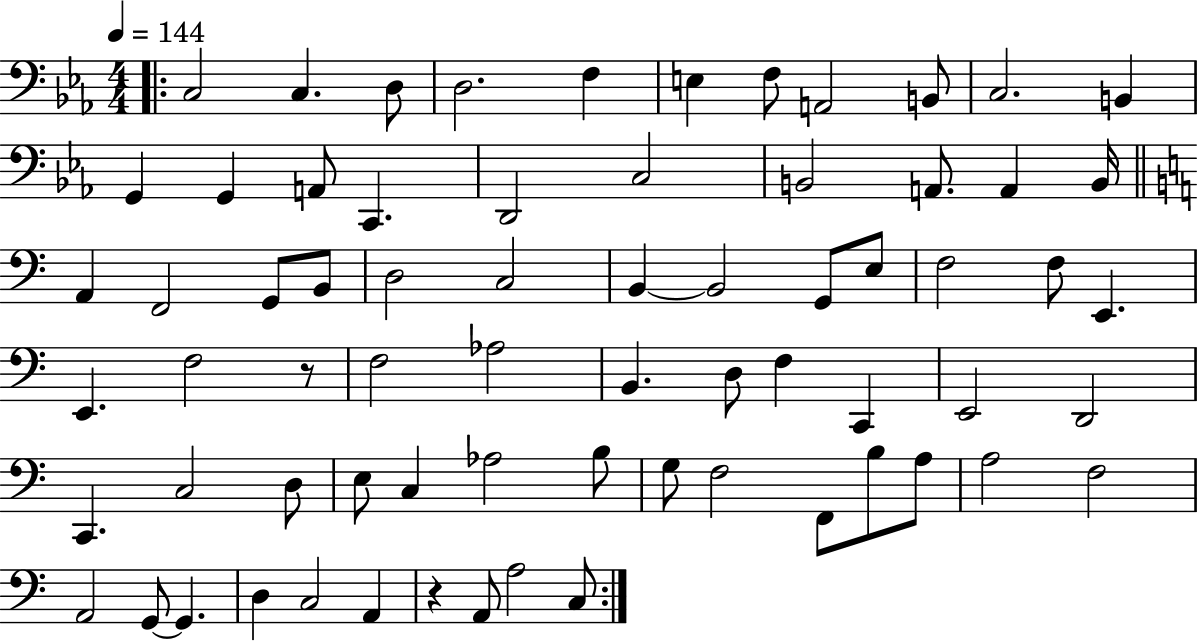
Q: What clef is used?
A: bass